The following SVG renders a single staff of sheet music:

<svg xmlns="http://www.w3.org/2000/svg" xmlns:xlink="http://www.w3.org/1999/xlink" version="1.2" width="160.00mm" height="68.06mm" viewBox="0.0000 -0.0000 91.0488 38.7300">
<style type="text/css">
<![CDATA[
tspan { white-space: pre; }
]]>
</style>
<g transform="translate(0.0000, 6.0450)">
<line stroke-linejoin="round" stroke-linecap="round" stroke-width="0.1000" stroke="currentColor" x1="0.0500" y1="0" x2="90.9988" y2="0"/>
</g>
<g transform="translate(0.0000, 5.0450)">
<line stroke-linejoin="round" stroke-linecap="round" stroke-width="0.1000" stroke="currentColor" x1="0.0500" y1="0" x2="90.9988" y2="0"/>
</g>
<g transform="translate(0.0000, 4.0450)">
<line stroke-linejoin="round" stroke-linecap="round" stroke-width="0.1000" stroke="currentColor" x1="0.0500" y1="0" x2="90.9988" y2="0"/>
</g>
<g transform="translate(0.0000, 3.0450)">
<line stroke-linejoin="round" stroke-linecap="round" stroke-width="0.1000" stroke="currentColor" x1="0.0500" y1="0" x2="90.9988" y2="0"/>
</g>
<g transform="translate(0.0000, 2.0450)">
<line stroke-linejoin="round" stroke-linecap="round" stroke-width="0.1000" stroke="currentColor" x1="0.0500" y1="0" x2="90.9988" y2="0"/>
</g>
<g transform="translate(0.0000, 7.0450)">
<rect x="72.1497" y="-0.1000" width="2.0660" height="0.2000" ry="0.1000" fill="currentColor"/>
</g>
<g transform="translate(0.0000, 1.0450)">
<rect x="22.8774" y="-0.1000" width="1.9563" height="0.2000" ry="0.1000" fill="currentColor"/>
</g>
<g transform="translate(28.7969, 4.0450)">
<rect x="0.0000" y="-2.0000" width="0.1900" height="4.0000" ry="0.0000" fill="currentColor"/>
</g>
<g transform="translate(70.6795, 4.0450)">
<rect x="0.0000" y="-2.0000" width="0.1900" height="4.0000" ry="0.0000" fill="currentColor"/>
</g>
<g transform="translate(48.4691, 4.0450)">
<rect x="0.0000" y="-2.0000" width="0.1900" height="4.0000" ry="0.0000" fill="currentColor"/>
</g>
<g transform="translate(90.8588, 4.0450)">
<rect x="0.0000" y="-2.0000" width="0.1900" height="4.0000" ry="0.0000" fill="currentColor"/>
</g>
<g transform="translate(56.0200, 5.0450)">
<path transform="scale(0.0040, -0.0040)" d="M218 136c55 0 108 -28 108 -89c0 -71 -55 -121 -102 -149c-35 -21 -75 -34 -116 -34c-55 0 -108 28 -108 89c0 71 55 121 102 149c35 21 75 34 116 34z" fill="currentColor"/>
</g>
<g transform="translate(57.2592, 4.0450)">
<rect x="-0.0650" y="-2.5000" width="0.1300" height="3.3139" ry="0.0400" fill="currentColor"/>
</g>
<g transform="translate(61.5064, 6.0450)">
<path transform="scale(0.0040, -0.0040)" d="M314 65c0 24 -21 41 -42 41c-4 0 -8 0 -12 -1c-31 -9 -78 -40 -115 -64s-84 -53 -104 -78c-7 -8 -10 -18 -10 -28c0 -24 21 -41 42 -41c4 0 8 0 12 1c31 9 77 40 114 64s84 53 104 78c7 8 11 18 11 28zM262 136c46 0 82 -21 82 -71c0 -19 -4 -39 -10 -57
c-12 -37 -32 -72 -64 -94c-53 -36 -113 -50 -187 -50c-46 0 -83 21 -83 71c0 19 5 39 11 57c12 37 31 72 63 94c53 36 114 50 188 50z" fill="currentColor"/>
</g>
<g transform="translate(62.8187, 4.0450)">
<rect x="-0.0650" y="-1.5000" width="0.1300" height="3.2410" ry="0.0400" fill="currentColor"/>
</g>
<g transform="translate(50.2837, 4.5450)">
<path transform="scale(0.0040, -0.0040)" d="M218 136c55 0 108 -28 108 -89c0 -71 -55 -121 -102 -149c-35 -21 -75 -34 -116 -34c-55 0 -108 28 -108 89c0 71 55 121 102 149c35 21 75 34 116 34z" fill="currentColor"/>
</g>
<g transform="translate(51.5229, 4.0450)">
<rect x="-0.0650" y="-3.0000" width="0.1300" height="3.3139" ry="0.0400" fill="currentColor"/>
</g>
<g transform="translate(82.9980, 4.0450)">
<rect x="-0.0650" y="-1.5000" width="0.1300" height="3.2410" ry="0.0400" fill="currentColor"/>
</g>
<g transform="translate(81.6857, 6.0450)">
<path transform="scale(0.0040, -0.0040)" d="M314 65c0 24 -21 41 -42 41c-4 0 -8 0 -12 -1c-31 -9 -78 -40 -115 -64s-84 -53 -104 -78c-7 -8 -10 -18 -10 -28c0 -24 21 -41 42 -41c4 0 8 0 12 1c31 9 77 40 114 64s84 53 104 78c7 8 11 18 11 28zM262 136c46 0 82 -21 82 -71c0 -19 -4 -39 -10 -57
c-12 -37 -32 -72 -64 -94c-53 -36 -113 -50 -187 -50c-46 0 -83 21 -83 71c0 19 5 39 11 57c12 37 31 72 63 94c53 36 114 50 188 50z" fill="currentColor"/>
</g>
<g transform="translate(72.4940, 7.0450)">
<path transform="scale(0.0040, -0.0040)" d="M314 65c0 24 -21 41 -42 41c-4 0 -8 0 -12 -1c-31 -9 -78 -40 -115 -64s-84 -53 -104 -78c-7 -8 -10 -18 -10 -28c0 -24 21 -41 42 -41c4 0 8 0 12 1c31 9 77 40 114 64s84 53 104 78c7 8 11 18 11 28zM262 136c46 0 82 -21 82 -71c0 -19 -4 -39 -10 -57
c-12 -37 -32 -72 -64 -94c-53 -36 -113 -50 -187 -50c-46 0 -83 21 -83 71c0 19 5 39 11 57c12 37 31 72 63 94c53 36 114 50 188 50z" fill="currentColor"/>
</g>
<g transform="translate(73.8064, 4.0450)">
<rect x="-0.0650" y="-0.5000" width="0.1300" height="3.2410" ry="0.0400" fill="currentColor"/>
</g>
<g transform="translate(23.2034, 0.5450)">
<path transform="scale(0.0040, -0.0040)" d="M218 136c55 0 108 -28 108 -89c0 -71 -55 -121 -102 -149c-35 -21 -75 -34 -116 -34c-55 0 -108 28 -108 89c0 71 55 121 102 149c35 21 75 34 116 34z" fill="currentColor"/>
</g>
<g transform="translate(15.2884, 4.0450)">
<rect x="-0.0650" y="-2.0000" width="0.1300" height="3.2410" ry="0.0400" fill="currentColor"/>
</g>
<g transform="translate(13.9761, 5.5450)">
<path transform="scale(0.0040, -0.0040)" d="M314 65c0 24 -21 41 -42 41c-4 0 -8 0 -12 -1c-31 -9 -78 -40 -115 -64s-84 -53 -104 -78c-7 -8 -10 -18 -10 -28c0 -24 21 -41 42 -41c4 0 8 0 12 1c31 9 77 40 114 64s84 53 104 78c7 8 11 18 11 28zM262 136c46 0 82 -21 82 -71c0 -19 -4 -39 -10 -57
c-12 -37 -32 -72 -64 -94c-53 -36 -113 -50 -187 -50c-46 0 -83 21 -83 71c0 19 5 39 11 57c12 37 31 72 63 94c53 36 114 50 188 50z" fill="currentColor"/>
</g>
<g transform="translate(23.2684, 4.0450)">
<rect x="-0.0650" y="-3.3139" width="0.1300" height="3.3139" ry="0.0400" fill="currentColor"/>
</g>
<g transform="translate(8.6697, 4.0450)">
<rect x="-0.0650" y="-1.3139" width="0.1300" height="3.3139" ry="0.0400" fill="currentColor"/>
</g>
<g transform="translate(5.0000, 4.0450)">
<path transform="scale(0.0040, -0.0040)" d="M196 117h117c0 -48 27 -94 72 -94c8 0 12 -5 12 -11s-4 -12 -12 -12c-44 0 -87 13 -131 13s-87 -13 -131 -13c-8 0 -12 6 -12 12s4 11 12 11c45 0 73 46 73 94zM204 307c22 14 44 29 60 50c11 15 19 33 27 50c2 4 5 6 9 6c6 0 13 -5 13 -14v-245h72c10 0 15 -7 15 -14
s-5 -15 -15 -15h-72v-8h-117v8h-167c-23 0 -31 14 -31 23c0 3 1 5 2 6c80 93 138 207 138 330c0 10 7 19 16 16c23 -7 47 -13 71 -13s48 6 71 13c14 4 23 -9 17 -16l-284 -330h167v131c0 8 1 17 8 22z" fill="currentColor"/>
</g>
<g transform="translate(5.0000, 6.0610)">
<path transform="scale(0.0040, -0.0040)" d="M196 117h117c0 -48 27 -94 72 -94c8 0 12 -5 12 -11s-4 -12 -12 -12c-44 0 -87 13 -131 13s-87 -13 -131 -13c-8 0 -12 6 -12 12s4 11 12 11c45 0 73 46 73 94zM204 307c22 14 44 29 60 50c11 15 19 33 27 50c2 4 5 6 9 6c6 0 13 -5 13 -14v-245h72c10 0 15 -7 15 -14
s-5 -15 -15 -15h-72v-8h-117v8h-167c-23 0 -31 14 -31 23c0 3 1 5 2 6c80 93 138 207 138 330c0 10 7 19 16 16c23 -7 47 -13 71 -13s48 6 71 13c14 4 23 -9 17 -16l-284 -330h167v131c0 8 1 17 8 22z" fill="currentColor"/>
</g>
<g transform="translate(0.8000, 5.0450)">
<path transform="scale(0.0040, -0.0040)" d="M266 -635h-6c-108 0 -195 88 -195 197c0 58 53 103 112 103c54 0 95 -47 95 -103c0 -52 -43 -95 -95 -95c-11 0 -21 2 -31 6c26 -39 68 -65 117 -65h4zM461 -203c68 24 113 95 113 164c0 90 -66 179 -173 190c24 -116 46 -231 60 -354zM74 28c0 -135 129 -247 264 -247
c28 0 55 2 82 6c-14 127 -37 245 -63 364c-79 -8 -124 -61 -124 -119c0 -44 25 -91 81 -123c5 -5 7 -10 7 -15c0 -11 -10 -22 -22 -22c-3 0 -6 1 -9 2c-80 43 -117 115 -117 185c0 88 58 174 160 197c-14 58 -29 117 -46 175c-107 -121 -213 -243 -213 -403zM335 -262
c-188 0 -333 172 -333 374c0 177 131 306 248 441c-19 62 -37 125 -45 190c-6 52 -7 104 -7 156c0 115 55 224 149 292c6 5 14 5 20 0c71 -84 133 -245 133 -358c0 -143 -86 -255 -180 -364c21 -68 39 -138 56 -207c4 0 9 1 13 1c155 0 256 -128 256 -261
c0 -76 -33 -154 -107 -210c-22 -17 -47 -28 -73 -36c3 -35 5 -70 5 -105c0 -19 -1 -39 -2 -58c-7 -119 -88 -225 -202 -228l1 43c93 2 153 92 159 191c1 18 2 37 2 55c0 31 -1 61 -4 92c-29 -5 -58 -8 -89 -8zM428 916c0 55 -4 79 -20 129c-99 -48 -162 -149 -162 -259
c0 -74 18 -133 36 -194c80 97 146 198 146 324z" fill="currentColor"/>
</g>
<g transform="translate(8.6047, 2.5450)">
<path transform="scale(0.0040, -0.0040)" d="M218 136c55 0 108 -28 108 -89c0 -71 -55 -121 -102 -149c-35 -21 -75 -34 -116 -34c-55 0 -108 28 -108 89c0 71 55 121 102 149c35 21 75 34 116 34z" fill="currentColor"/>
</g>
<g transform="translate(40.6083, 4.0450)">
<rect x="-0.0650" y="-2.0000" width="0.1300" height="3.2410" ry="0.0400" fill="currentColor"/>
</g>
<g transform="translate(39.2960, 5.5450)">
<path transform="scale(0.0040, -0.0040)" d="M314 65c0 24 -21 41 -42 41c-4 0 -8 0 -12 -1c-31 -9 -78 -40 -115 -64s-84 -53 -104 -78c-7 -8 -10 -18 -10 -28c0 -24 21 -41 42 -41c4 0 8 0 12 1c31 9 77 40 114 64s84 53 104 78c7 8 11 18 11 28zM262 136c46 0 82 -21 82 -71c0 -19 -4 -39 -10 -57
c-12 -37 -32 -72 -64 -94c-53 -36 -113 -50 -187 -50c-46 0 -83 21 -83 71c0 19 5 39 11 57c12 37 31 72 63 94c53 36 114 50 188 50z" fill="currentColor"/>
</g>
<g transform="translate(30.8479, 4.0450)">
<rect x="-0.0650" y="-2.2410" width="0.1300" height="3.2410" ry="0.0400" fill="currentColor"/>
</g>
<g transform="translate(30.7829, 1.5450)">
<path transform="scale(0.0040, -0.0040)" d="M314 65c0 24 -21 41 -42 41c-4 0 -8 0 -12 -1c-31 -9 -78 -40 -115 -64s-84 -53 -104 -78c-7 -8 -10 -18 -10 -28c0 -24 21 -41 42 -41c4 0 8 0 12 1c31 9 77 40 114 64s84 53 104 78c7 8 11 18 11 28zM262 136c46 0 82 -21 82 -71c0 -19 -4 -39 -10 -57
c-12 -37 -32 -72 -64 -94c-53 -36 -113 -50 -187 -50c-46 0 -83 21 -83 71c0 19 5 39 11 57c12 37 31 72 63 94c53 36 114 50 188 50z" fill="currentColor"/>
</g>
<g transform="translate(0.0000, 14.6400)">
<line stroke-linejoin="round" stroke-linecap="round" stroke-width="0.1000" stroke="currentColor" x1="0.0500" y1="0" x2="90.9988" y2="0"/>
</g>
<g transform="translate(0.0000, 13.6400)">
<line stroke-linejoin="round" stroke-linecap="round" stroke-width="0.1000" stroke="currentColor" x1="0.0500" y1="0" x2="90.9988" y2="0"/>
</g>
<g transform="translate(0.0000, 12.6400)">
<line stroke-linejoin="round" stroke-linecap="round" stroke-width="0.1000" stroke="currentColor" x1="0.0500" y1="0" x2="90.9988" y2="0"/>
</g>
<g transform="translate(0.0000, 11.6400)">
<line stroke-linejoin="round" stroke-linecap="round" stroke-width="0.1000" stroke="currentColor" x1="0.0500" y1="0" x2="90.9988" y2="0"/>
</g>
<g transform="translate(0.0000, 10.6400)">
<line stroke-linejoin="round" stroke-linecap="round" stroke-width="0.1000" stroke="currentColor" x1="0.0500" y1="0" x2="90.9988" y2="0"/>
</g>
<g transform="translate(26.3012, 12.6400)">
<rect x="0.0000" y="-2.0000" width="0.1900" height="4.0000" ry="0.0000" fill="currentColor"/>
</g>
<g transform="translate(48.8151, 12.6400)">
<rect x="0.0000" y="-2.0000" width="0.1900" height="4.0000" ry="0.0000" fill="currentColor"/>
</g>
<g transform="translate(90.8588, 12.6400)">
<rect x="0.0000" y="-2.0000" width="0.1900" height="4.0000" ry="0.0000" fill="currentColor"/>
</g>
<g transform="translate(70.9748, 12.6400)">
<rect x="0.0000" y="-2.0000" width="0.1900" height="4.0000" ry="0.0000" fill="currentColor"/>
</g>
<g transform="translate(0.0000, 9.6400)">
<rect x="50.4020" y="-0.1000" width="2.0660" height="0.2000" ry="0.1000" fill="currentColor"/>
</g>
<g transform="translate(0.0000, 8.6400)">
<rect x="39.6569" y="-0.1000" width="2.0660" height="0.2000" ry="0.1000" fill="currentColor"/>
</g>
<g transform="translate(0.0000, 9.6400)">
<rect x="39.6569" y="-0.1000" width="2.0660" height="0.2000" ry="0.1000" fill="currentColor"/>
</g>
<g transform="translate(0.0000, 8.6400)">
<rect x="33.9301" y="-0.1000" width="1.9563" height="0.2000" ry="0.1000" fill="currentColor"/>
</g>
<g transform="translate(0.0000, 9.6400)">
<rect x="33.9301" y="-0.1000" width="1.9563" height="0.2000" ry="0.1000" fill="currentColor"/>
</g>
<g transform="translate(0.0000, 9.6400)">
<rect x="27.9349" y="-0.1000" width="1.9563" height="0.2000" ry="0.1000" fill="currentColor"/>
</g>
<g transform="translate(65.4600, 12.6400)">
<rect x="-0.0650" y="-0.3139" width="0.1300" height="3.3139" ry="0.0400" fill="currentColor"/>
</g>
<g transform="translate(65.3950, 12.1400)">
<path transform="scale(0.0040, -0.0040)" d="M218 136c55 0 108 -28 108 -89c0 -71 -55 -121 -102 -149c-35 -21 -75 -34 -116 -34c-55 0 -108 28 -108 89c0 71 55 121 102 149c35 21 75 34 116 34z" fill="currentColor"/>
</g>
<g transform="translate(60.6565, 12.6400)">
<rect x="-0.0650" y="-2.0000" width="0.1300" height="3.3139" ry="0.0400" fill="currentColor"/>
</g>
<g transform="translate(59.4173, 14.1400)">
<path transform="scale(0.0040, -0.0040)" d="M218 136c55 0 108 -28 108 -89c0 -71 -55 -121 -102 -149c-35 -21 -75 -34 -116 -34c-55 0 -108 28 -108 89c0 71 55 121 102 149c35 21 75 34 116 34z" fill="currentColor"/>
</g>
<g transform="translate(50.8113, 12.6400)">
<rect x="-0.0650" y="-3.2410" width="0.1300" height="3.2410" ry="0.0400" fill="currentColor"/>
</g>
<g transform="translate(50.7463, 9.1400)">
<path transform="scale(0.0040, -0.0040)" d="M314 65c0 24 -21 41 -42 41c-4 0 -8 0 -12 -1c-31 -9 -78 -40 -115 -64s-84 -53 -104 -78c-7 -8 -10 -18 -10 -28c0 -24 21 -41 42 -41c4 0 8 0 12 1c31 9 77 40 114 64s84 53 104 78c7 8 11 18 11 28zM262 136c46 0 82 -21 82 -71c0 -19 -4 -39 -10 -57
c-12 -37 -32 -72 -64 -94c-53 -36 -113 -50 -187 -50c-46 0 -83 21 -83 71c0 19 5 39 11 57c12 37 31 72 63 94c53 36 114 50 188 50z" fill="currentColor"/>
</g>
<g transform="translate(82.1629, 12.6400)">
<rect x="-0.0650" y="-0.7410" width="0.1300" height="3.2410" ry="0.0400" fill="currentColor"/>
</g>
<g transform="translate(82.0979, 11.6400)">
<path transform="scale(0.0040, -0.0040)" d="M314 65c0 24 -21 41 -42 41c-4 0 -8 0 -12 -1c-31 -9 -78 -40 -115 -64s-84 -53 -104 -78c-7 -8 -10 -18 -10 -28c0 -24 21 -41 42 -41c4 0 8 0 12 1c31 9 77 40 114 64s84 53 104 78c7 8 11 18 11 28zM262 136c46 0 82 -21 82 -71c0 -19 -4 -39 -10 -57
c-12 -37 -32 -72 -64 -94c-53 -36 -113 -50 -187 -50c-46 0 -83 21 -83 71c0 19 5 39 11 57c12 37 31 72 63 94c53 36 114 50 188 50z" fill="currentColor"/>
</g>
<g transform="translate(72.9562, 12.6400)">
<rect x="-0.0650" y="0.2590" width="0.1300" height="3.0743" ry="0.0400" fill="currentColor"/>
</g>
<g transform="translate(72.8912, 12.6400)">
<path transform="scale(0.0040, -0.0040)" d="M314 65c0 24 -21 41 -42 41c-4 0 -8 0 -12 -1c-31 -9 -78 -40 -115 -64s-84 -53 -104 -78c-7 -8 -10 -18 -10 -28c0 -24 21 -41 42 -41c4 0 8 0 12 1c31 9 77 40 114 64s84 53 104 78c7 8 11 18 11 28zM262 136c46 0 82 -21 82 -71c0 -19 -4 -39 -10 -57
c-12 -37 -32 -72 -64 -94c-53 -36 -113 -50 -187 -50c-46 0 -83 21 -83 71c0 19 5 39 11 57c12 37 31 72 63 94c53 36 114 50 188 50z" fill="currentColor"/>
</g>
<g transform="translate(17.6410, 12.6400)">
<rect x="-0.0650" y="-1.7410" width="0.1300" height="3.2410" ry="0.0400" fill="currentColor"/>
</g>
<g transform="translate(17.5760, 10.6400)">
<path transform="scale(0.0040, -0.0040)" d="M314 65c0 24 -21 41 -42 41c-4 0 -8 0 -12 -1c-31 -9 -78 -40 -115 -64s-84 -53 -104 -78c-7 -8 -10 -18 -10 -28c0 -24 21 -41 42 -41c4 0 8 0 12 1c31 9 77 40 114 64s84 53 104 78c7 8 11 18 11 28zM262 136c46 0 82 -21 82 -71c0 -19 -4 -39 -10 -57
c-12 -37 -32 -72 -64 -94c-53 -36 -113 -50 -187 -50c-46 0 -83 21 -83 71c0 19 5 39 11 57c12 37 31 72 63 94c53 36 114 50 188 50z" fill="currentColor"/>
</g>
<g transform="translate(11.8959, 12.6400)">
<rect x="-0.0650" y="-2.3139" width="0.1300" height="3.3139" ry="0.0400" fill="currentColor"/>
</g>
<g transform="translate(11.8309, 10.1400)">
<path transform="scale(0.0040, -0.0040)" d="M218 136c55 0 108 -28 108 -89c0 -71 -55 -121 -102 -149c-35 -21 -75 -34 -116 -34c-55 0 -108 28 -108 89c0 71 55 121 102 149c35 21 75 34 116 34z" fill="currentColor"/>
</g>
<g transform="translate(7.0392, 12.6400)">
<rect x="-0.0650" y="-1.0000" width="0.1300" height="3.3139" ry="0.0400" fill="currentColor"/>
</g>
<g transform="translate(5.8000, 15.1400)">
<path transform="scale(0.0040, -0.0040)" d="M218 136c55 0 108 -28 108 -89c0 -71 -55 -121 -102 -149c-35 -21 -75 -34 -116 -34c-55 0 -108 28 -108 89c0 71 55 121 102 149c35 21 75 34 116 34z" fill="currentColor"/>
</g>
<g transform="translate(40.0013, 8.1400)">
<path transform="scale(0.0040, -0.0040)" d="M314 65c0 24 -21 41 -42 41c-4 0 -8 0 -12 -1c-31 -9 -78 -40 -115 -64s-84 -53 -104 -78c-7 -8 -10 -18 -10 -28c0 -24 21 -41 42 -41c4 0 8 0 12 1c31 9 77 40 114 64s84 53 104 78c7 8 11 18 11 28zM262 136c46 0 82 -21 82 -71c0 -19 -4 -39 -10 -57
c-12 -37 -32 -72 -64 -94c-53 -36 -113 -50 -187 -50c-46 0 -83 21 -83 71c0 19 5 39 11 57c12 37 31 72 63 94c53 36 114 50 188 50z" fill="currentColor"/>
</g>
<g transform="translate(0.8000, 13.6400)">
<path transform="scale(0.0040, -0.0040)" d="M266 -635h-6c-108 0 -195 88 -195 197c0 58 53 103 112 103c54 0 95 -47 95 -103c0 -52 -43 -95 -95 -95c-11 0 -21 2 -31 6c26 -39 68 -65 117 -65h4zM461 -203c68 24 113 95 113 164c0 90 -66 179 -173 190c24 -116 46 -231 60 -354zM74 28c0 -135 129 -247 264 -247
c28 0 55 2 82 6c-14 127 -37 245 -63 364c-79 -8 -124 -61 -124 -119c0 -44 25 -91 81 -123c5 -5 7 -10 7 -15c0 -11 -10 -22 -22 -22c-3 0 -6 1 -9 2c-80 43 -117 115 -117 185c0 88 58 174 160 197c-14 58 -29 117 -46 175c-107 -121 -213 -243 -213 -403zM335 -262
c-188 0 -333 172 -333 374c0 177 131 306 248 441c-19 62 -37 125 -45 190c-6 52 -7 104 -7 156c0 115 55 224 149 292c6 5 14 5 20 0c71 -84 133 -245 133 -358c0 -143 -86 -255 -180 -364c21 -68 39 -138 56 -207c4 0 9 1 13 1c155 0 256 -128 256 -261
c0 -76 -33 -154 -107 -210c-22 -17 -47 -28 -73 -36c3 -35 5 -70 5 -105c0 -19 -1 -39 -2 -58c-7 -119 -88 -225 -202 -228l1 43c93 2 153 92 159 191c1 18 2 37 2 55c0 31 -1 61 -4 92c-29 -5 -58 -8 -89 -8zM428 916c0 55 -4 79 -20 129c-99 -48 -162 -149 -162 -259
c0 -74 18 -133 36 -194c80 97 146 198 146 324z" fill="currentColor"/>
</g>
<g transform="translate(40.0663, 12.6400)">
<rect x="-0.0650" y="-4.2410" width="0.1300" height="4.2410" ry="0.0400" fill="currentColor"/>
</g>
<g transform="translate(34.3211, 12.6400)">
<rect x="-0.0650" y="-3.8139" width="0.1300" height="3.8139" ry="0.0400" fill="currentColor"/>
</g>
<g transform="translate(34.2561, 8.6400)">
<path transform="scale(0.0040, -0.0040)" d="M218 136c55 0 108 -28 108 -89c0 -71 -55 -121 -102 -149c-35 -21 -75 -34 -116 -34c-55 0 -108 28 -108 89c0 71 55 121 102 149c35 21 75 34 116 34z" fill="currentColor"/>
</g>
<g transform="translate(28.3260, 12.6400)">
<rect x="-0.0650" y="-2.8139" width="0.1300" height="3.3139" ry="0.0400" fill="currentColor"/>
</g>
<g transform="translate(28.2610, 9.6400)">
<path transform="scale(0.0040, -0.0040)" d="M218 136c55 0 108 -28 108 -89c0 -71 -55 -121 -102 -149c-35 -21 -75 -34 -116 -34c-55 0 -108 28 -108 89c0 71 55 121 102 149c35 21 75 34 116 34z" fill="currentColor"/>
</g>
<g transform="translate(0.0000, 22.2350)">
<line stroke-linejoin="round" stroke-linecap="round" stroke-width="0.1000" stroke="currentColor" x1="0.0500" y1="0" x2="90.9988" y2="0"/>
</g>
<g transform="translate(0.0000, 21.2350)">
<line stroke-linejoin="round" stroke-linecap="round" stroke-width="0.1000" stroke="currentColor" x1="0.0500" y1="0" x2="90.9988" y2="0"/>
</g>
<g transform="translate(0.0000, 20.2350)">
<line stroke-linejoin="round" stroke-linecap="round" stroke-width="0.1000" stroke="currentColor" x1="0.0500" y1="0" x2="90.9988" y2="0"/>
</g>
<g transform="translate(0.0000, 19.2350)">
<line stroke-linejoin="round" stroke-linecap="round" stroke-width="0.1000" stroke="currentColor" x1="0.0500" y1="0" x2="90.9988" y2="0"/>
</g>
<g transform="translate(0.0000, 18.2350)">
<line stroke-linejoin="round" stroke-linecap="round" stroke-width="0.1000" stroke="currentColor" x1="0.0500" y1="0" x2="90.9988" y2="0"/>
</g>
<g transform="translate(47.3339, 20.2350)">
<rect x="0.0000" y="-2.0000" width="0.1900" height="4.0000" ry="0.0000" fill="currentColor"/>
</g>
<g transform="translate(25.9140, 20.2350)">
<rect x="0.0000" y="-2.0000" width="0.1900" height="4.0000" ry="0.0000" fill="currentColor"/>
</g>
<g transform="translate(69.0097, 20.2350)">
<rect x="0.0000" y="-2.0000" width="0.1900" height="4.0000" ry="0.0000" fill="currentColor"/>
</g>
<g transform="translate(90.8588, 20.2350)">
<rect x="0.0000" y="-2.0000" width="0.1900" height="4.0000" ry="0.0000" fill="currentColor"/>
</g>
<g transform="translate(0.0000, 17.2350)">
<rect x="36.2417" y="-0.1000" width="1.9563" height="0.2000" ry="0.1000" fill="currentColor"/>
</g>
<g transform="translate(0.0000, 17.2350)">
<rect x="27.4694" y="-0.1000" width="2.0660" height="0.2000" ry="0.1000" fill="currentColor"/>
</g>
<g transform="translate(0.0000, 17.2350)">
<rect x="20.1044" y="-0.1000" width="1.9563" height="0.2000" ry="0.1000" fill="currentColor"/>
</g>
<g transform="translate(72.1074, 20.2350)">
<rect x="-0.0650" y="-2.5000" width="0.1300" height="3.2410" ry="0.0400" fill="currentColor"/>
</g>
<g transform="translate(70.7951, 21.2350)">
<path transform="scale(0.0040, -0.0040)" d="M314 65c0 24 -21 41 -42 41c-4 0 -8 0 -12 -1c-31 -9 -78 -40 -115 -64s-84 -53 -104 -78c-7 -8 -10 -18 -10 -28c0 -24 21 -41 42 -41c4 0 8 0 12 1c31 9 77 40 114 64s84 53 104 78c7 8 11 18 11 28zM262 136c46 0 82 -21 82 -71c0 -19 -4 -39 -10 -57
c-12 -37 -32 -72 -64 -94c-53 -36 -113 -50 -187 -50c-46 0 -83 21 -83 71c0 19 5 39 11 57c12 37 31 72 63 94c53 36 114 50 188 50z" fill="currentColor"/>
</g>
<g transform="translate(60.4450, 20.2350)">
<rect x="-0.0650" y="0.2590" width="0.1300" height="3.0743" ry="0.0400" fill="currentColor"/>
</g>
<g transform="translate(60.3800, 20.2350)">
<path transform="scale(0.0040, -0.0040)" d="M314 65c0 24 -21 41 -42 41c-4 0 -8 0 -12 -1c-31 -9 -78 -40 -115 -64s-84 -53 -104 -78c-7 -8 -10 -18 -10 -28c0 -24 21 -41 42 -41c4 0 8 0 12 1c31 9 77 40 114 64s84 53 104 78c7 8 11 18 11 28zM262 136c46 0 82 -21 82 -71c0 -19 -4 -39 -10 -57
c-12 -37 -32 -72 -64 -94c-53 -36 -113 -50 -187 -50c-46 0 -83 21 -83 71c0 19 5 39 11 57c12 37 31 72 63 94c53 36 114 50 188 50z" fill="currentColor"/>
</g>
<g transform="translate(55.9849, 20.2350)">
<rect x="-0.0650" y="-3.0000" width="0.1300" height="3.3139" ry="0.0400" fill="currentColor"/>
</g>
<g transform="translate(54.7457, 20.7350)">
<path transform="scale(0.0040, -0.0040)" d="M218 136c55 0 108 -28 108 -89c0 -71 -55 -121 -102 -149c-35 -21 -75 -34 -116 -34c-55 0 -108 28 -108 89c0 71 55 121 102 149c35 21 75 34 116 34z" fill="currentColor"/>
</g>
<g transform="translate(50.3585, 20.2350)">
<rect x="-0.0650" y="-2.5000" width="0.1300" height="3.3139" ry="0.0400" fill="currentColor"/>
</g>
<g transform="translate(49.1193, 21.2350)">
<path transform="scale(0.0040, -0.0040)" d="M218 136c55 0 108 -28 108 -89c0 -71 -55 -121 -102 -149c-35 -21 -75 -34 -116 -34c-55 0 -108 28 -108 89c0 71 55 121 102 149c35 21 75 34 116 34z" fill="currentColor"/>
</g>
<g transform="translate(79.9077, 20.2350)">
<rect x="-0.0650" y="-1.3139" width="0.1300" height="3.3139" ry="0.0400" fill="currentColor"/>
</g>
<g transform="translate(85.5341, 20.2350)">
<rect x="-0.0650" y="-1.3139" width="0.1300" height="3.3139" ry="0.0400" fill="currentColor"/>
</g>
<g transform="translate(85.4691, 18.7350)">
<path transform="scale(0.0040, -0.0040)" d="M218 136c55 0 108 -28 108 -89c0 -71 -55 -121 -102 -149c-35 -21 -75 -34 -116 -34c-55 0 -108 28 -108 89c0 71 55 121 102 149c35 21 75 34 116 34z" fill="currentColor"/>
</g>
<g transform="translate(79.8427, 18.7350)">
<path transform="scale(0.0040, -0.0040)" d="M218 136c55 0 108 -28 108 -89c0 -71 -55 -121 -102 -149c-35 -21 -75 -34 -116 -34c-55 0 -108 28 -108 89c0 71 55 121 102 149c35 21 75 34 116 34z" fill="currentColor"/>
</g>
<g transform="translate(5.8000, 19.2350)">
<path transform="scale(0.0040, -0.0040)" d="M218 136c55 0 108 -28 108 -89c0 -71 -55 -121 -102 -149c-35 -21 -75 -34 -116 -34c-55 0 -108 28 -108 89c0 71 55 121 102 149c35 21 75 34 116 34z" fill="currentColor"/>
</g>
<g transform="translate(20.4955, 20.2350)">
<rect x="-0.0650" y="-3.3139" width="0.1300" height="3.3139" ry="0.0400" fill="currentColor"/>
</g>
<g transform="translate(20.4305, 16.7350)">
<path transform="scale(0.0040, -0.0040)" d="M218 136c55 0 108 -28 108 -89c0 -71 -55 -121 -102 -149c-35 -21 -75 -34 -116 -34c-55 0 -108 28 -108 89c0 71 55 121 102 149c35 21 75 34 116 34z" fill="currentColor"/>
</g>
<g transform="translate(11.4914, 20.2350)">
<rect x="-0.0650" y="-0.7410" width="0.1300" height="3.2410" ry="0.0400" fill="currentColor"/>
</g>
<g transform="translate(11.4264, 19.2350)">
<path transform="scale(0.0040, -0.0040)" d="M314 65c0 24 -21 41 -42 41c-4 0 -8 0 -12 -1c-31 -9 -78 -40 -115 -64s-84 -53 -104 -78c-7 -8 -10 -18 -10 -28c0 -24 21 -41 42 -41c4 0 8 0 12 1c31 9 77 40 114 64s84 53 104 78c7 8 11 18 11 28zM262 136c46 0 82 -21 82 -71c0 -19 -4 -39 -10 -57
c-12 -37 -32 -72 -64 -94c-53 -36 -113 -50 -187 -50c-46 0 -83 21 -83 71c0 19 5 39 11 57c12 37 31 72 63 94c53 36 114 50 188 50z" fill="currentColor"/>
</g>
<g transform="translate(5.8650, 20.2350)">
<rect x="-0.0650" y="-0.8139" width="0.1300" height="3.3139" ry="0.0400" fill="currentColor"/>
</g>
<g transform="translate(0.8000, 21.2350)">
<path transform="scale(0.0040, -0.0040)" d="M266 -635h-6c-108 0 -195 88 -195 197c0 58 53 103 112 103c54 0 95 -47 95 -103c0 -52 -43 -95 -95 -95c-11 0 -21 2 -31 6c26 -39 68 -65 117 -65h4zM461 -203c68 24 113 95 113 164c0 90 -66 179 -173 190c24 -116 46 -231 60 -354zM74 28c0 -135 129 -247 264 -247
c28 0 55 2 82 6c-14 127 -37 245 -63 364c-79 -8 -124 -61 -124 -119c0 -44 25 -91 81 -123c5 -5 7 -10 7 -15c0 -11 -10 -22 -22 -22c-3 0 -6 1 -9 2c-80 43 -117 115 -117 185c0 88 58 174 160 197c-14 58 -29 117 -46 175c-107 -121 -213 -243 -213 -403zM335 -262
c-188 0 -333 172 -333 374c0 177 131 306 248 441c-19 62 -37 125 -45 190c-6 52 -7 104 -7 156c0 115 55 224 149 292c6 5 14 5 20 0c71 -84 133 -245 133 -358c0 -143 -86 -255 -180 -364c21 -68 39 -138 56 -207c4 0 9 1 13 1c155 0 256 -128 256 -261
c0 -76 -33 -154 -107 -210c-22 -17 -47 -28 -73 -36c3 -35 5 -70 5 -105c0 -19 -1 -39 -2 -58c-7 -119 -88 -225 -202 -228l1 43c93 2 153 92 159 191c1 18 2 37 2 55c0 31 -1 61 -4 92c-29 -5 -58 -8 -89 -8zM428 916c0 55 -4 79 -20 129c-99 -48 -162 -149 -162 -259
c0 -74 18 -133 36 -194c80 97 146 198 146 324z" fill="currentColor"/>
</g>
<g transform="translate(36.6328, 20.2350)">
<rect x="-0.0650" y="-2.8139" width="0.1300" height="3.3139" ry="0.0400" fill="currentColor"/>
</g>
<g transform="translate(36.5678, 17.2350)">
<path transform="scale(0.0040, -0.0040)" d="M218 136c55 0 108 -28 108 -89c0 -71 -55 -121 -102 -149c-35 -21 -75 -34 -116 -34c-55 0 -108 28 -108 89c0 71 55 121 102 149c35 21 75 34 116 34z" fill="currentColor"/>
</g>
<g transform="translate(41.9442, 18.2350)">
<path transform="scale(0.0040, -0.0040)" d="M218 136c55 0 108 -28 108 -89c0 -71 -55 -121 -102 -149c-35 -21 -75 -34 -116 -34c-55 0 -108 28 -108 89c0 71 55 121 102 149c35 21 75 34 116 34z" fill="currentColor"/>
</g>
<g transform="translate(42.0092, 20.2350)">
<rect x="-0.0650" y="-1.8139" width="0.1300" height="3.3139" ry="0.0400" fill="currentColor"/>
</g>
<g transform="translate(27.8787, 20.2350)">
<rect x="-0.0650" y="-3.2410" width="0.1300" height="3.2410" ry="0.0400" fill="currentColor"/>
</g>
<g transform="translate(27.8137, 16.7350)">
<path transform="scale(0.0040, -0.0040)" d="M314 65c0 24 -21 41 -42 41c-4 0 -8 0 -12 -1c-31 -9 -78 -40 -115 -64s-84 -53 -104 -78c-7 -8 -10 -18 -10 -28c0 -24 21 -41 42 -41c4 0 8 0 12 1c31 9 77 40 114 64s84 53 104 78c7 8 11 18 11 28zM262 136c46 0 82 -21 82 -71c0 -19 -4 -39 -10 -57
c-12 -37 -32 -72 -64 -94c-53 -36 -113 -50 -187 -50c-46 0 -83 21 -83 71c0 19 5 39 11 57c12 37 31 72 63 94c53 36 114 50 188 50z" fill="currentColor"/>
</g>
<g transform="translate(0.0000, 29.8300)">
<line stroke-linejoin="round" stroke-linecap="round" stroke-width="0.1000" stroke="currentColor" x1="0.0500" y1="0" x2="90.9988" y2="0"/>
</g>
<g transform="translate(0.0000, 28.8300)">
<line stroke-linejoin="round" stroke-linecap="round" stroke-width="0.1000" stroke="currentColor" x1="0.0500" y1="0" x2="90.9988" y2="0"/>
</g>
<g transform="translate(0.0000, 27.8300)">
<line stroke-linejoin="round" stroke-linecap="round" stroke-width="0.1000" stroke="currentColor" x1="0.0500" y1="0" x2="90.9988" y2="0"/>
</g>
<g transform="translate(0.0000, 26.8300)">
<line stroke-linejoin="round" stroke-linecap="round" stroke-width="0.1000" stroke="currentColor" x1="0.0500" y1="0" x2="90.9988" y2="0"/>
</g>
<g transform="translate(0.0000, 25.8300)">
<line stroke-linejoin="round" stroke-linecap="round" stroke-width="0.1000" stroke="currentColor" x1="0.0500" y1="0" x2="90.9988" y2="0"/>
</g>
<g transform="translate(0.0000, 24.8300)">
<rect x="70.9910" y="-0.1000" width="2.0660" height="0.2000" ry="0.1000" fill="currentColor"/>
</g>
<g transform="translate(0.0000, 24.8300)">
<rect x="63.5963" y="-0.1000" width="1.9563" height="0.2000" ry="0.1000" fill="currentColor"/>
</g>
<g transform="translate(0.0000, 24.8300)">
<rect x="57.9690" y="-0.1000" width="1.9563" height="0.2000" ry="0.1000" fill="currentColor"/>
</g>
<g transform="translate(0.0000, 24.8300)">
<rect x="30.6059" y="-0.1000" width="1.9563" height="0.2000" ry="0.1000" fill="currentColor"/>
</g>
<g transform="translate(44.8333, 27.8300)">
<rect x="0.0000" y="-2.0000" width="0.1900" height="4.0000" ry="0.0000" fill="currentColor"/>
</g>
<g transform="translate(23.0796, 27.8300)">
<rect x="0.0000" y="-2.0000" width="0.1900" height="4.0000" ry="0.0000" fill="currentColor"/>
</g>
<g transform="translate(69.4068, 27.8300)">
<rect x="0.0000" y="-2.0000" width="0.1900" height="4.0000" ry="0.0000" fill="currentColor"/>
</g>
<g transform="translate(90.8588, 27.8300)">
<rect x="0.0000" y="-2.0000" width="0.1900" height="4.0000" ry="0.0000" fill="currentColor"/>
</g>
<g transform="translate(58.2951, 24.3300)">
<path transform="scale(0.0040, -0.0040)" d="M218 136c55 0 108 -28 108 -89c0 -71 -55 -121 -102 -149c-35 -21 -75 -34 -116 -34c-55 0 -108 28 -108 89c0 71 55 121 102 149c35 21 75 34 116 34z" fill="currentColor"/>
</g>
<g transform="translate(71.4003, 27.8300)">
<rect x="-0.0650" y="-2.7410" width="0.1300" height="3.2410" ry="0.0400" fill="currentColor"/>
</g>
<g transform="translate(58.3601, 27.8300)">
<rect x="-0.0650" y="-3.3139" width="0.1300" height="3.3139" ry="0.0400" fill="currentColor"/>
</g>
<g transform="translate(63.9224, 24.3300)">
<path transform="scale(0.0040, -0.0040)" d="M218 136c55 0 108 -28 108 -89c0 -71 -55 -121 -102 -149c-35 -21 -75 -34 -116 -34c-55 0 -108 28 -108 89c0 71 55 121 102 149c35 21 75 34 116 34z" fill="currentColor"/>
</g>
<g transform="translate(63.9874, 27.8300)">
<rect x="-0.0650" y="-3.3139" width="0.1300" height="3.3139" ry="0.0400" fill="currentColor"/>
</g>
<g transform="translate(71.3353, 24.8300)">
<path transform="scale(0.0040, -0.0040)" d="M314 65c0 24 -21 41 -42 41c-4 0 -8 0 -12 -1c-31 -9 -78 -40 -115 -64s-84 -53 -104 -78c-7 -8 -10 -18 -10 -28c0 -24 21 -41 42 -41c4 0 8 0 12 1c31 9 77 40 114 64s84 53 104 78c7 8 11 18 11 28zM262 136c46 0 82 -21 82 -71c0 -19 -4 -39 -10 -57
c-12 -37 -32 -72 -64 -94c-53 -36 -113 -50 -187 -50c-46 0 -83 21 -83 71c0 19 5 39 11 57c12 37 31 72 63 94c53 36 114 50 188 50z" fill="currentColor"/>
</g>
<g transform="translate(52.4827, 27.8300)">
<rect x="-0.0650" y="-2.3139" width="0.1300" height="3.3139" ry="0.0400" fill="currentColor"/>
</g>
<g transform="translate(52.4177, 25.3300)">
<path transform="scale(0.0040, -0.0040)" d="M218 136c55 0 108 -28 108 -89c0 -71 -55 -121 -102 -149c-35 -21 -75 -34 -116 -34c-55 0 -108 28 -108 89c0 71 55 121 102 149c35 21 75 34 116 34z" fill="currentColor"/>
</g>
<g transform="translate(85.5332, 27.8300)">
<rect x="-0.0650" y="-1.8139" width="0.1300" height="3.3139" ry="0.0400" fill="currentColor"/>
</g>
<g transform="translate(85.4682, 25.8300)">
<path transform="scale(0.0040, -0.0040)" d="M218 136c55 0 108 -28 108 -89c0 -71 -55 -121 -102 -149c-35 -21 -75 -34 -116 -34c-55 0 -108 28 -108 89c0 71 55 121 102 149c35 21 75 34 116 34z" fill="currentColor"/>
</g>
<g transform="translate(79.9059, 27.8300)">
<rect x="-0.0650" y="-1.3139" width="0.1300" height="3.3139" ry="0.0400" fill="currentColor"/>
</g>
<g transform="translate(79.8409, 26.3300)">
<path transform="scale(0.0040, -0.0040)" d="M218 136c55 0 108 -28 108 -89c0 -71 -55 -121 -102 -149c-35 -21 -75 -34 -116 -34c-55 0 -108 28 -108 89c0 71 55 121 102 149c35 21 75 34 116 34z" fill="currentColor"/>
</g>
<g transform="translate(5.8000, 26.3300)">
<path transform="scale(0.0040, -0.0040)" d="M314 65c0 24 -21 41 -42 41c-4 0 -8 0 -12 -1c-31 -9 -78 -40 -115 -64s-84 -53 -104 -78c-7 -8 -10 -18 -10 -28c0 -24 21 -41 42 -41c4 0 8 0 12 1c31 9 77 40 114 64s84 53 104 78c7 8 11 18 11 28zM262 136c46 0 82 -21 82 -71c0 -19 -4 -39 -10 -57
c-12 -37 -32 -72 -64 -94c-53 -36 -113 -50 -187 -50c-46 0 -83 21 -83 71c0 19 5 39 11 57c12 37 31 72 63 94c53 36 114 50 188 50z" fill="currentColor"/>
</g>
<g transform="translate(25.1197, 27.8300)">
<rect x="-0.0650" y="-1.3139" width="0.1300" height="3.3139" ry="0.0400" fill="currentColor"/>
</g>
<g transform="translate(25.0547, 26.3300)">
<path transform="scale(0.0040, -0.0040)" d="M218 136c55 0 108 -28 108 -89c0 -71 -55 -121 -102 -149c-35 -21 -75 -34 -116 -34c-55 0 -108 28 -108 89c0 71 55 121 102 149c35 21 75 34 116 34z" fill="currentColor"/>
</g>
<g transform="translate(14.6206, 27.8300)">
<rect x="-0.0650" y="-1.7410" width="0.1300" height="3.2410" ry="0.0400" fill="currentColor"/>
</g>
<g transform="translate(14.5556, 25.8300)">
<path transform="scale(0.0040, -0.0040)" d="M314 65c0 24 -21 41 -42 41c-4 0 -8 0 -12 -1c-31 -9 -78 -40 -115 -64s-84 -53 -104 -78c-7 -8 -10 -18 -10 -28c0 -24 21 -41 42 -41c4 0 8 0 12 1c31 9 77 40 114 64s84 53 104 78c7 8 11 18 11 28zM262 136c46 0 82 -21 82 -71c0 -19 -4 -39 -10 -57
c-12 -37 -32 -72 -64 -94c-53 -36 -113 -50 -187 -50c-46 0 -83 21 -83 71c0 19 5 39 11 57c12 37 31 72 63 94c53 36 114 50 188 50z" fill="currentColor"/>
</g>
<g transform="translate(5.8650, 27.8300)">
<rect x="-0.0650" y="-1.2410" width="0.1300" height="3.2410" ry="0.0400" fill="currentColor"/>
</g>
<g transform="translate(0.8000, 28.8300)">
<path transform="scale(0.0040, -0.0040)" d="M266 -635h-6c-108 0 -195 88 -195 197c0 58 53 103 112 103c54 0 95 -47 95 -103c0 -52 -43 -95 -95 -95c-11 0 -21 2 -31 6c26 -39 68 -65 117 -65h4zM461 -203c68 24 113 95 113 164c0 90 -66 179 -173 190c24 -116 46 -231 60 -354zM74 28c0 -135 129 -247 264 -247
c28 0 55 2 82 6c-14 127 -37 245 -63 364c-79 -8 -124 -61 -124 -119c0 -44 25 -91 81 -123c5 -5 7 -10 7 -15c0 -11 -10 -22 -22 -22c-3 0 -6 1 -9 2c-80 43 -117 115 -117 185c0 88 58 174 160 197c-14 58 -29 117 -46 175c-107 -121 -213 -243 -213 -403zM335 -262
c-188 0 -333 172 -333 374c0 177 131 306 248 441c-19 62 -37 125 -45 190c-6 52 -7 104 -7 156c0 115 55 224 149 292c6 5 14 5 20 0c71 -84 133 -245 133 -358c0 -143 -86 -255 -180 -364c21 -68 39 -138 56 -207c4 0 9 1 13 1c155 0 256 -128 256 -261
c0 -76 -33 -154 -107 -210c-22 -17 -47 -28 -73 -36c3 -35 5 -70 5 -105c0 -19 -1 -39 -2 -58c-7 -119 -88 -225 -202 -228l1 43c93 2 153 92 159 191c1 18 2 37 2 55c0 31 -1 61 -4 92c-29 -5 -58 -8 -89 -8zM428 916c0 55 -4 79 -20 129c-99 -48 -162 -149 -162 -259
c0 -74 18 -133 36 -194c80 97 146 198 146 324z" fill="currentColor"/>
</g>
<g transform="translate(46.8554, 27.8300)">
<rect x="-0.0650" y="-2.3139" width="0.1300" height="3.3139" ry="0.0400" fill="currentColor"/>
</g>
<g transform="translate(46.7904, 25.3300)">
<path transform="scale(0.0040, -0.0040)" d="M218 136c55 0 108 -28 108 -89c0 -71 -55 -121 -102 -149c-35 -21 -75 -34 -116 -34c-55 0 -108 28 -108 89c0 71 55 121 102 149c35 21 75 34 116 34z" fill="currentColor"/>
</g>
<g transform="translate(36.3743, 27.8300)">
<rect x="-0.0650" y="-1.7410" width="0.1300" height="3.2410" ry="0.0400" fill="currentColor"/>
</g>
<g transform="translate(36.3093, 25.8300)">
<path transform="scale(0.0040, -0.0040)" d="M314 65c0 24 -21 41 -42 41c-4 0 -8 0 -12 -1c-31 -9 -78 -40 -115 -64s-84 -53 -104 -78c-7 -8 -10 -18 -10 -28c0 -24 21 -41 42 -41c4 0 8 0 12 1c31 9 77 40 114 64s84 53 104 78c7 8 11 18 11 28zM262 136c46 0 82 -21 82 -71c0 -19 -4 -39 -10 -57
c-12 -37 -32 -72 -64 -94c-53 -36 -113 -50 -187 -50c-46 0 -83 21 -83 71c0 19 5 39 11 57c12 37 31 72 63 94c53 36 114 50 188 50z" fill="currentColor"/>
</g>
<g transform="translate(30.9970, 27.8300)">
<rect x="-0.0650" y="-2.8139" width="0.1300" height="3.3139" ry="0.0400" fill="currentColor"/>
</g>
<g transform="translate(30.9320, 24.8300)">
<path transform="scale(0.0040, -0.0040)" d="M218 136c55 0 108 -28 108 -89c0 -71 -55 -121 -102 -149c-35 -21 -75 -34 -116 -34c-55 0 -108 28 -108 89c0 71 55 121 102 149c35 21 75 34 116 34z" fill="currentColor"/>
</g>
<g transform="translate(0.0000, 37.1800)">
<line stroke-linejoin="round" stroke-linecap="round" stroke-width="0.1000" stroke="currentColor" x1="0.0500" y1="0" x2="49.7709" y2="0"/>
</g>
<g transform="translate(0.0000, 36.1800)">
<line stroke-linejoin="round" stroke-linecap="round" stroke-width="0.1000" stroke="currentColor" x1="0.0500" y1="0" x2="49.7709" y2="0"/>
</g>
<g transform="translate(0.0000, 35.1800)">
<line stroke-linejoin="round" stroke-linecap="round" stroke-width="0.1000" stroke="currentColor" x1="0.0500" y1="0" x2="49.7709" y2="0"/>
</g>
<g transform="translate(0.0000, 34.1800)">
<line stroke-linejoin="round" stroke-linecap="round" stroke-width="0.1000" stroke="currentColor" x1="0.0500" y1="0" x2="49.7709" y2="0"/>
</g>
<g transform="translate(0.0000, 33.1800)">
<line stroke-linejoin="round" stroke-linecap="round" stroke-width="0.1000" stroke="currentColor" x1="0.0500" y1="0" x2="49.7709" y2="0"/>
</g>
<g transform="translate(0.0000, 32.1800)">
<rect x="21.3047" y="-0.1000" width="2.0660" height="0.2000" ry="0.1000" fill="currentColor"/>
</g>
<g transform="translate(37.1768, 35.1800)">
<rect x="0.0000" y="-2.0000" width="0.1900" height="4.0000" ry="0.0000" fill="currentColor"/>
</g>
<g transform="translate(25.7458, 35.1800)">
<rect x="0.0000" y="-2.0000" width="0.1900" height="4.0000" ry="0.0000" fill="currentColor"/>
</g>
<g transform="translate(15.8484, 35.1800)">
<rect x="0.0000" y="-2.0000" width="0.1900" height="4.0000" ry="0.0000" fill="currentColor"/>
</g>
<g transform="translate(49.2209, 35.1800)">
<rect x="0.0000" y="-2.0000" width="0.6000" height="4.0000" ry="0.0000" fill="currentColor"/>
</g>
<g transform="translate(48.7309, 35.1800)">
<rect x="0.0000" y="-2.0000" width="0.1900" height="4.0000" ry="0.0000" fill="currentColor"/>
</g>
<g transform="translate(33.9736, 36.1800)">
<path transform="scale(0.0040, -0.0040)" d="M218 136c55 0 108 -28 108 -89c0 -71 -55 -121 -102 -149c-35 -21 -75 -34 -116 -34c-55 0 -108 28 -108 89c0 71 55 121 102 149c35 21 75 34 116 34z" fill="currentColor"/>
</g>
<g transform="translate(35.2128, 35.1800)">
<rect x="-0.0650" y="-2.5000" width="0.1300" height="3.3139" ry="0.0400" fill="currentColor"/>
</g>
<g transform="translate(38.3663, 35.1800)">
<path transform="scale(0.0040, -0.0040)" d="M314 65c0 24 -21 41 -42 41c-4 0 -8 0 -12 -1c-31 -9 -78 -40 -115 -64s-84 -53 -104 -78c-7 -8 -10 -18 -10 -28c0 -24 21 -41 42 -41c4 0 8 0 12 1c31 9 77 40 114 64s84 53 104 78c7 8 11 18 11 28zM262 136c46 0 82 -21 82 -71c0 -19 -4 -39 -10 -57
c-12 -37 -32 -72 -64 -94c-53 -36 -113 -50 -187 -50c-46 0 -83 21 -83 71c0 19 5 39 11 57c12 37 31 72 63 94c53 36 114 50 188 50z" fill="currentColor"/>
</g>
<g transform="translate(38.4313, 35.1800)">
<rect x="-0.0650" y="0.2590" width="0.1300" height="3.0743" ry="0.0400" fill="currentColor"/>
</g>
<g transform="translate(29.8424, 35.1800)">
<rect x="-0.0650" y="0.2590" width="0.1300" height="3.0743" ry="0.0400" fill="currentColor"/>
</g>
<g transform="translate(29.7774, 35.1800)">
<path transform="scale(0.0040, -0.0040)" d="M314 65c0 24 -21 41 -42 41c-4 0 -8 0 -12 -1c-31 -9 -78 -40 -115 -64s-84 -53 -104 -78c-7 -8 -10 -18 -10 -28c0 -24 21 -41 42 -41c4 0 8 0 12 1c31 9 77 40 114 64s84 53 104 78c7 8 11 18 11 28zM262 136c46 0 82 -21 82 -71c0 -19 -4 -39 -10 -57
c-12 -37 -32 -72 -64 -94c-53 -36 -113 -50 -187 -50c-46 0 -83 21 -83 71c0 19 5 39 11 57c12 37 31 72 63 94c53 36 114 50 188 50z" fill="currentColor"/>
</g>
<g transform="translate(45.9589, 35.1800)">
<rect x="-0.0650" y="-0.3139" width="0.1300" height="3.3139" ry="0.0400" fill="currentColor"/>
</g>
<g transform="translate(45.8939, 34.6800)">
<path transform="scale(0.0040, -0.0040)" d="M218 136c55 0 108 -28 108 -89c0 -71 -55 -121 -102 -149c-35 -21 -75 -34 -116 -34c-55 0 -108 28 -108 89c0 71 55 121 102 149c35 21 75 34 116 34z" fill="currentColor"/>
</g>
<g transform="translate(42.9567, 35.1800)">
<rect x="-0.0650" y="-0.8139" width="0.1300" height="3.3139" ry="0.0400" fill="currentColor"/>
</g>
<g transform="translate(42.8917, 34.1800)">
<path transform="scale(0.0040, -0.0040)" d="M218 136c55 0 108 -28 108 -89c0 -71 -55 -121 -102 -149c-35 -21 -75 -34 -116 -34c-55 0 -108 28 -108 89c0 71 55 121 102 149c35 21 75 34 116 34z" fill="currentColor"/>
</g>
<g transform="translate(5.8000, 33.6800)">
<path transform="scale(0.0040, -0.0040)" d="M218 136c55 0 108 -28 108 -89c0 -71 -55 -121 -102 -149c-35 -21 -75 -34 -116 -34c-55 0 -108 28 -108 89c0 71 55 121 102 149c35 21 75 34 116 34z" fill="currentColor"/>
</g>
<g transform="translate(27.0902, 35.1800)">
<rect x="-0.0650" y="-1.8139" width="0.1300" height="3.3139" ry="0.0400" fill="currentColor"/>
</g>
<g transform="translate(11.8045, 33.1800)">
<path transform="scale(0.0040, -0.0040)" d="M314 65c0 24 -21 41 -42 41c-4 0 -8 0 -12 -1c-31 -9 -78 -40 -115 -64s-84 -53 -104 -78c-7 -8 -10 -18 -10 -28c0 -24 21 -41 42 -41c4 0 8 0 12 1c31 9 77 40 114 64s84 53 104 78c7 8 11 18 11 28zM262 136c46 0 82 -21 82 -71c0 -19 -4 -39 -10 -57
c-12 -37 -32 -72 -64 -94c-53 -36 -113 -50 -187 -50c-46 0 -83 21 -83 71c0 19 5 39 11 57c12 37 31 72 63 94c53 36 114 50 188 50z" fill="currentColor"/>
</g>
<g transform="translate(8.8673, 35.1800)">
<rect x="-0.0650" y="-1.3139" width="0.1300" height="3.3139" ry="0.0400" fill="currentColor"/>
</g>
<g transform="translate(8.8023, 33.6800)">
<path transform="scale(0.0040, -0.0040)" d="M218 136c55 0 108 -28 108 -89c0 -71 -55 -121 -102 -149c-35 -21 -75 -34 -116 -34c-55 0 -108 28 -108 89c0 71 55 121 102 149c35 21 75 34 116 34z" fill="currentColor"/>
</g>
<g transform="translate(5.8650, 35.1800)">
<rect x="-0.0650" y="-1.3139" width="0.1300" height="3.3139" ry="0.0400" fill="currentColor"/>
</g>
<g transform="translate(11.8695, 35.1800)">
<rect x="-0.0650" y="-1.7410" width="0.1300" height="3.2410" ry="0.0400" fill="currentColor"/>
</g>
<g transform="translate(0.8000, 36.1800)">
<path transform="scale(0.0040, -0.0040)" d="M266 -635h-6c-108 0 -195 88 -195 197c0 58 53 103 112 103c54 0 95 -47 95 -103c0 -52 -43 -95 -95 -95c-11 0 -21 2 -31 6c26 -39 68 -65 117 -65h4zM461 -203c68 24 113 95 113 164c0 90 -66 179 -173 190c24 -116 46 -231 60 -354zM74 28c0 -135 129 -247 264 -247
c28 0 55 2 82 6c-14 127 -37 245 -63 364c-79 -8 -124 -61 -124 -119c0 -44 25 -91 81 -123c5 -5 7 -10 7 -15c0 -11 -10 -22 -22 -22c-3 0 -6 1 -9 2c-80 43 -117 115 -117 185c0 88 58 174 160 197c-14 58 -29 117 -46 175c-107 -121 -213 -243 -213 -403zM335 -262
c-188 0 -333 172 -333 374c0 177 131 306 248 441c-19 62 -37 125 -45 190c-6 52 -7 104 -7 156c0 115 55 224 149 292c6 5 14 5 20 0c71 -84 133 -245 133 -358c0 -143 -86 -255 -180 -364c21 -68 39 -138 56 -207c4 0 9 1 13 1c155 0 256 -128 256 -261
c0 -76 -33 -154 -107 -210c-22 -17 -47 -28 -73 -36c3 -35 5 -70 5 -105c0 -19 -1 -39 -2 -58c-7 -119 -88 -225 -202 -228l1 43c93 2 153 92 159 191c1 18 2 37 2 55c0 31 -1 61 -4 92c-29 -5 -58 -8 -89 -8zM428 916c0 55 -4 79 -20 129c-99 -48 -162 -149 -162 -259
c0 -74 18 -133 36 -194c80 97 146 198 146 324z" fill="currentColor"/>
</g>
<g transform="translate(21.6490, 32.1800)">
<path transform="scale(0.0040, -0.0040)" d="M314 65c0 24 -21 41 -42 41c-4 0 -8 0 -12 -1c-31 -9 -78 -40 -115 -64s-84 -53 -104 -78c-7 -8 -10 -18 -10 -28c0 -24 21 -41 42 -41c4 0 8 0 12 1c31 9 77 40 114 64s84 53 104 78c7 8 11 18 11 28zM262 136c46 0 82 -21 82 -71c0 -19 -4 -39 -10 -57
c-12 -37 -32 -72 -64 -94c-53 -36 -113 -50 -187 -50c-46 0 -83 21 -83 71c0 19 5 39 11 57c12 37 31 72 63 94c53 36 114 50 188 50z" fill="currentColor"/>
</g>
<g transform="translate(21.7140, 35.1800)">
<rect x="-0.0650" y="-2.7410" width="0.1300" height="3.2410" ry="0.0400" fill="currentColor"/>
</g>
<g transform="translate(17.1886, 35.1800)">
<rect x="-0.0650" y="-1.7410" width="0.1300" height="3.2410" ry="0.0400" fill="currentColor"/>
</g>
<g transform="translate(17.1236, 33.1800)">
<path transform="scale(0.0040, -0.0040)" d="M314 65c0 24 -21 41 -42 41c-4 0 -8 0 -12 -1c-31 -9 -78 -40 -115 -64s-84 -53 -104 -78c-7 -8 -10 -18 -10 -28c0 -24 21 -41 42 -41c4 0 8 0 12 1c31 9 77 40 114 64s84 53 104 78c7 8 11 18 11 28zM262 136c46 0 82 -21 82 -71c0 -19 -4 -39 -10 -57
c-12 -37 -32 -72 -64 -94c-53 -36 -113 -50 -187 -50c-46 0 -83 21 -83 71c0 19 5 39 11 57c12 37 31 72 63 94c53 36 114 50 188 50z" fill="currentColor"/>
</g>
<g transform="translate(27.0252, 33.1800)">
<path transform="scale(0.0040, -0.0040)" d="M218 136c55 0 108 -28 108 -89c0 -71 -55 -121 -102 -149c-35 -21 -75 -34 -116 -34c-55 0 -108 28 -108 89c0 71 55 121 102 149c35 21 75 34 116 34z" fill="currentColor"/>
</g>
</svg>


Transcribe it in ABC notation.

X:1
T:
M:4/4
L:1/8
K:C
e2 F4 b2 | g4 F4 | A2 G2 E4 | C4 E4 |
D2 g2 f4 | a2 c'2 d'4 | b4 F2 c2 | B4 d4 |
d2 d4 b2 | b4 a2 f2 | G2 A2 B4 | G4 e2 e2 |
e4 f4 | e2 a2 f4 | g2 g2 b2 b2 | a4 e2 f2 |
e2 e2 f4 | f4 a4 | f2 B4 G2 | B4 d2 c2 |]